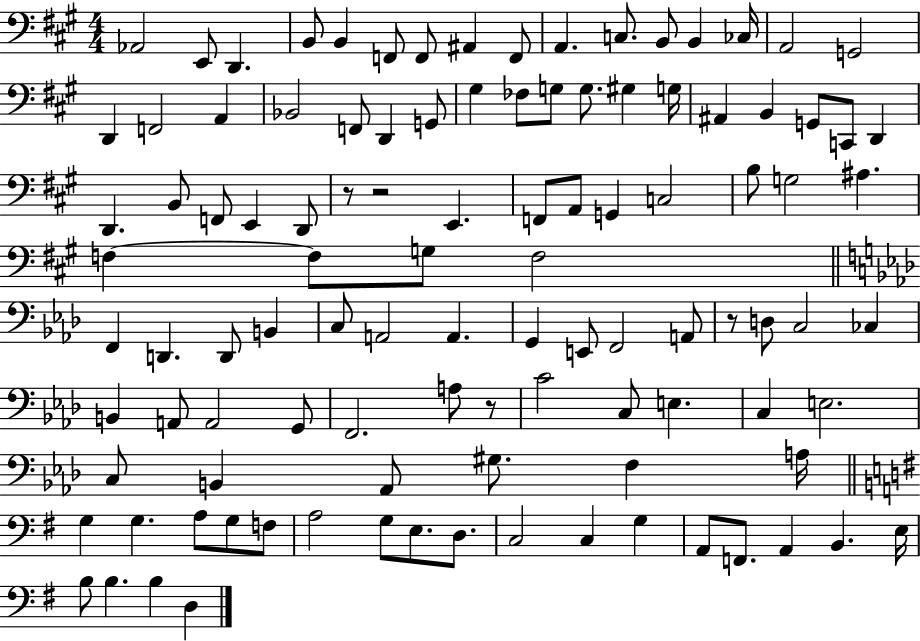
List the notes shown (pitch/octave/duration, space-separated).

Ab2/h E2/e D2/q. B2/e B2/q F2/e F2/e A#2/q F2/e A2/q. C3/e. B2/e B2/q Cb3/s A2/h G2/h D2/q F2/h A2/q Bb2/h F2/e D2/q G2/e G#3/q Fb3/e G3/e G3/e. G#3/q G3/s A#2/q B2/q G2/e C2/e D2/q D2/q. B2/e F2/e E2/q D2/e R/e R/h E2/q. F2/e A2/e G2/q C3/h B3/e G3/h A#3/q. F3/q F3/e G3/e F3/h F2/q D2/q. D2/e B2/q C3/e A2/h A2/q. G2/q E2/e F2/h A2/e R/e D3/e C3/h Cb3/q B2/q A2/e A2/h G2/e F2/h. A3/e R/e C4/h C3/e E3/q. C3/q E3/h. C3/e B2/q Ab2/e G#3/e. F3/q A3/s G3/q G3/q. A3/e G3/e F3/e A3/h G3/e E3/e. D3/e. C3/h C3/q G3/q A2/e F2/e. A2/q B2/q. E3/s B3/e B3/q. B3/q D3/q